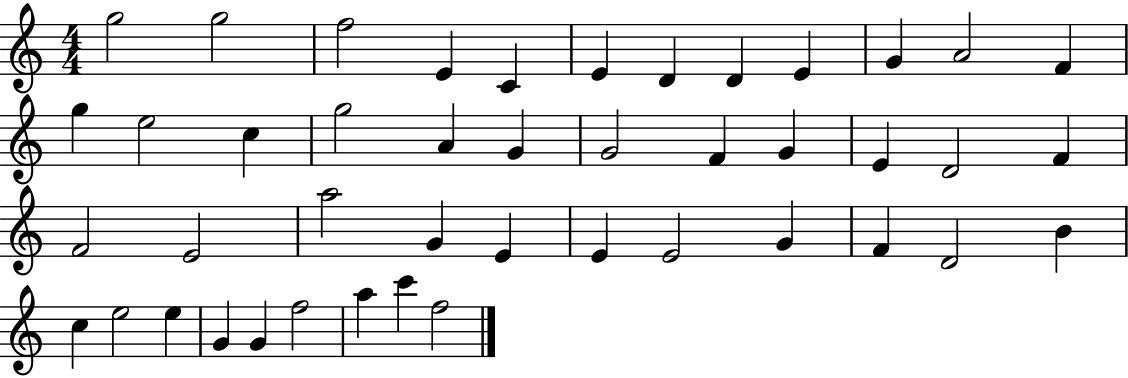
{
  \clef treble
  \numericTimeSignature
  \time 4/4
  \key c \major
  g''2 g''2 | f''2 e'4 c'4 | e'4 d'4 d'4 e'4 | g'4 a'2 f'4 | \break g''4 e''2 c''4 | g''2 a'4 g'4 | g'2 f'4 g'4 | e'4 d'2 f'4 | \break f'2 e'2 | a''2 g'4 e'4 | e'4 e'2 g'4 | f'4 d'2 b'4 | \break c''4 e''2 e''4 | g'4 g'4 f''2 | a''4 c'''4 f''2 | \bar "|."
}